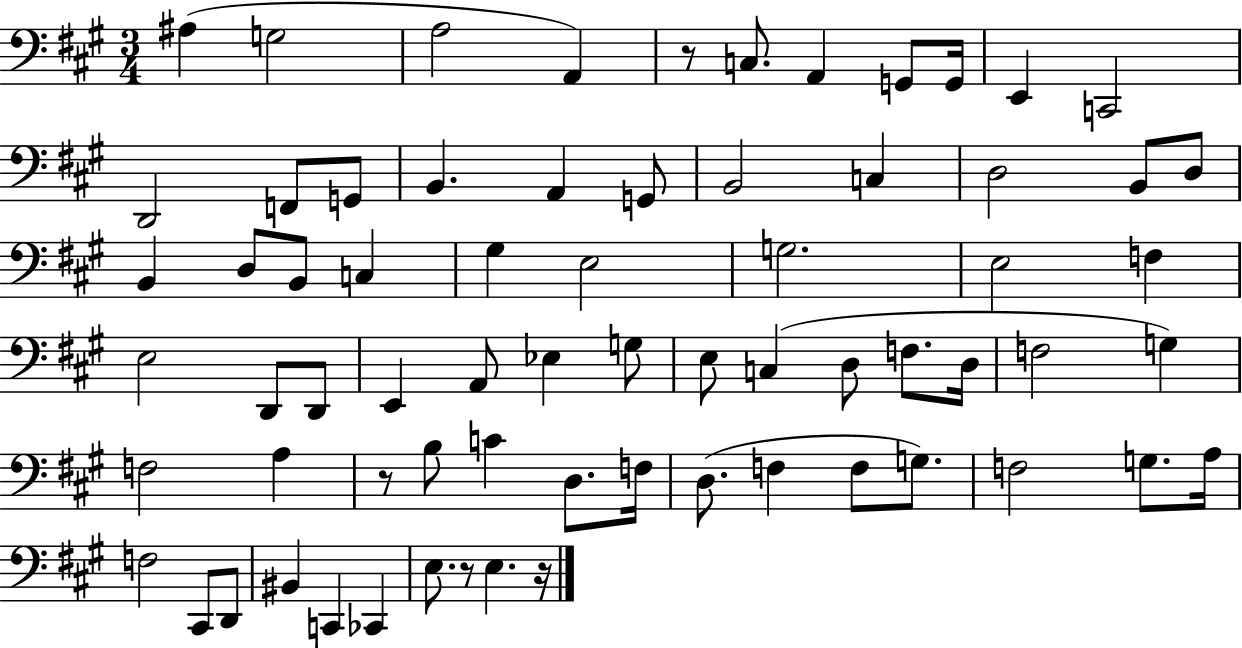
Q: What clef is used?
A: bass